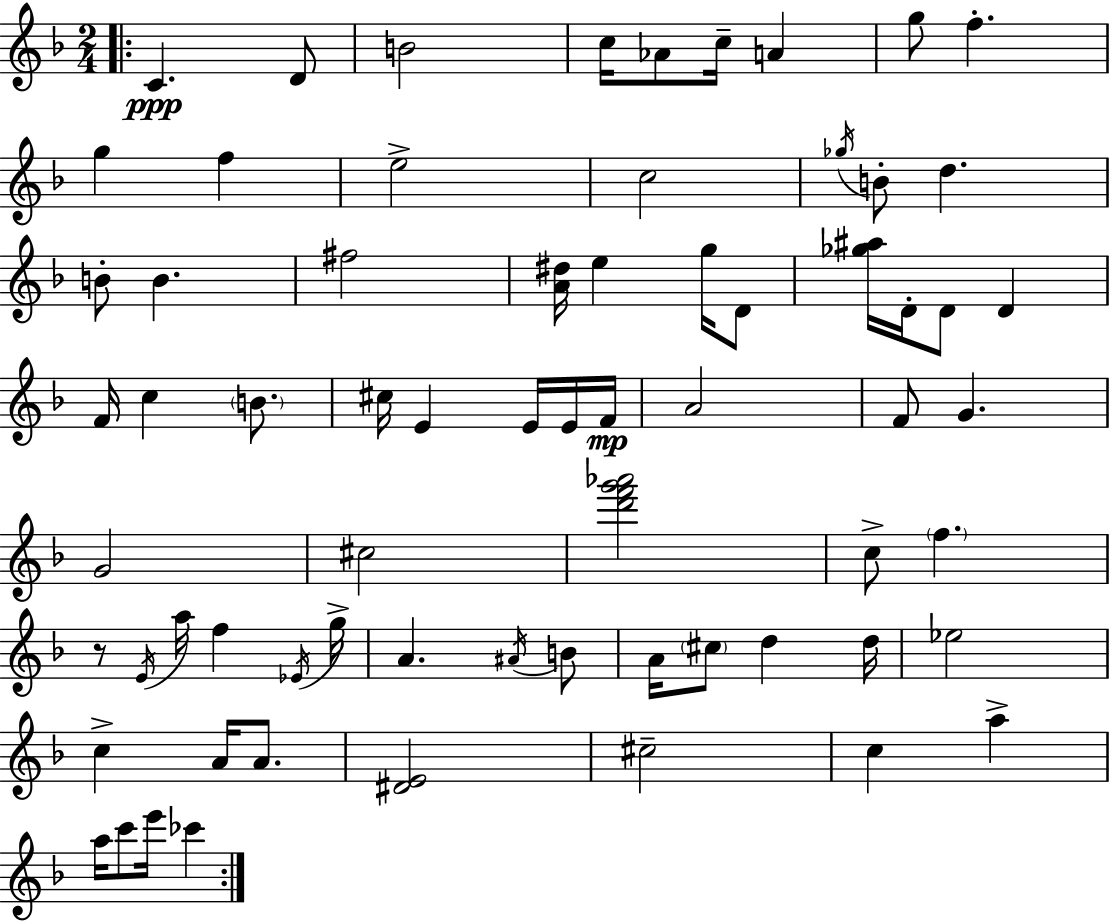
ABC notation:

X:1
T:
M:2/4
L:1/8
K:Dm
|: !ppp!C3 D | =B4 | c/2 _A !tenuto!c/2 =A2 | g .f3 |
g2 f2 | !accent!e4 | c4 | {/_g/2} .=B d3 |
.=B =B3 | ^f4 | [A^d]/2 e2 g/2 =D | [_g^a]/2 .D/2 D D2 |
F/2 c2 =B3/2 | ^c/2 E2 E/2 E/2 !mp!F/2 | A4 | F G3 |
G4 | ^c4 | [d'f'g'_a']4 | !accent!c f3 |
z {/E/2} a/2 f2 {/_E/2} !accent!g/2 | A3 {/^A/2} =B | A/2 ^c d2 d/2 | _e4 |
!accent!c2 A/2 A3/2 | [^DE]4 | !tenuto!^c4 | c2 !accent!a2 |
a/2 c' e'/2 _c'2 :|